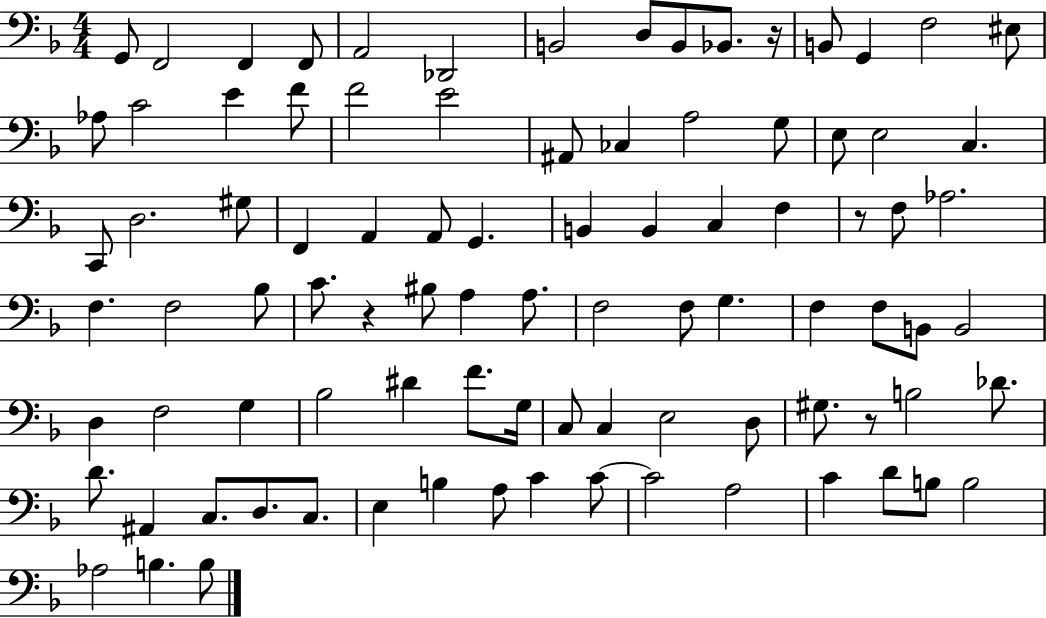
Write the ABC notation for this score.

X:1
T:
M:4/4
L:1/8
K:F clef=bass
G,, F,,4 F,,2 F,, | A,,4 _D,,4 | =B,,4 D, =B,, _B,,3/2 z/2 | =B,, G,,2 F,4 ^E, |
_A, C4 E2 F | F4 E4 | ^A,, _C,2 =A,4 G, | E, E,4 C,3 |
C,, D,6 ^G, | F,,2 A,,2 A,, G,,3 | =B,,2 =B,,2 C,2 F,2 | z F, _A,6 |
F,3 F,4 B, | C3/2 z2 ^B, A,2 A,3/2 | F,4 F, G,3 | F,2 F, =B,, =B,,4 |
D,2 F,4 G,2 | B,4 ^D2 F3/2 G,/2 | C, C,2 E,4 D, | ^G,3/2 z =B,4 _D3/2 |
D3/2 ^A,,2 C,3/2 D,3/2 C,3/2 | E,2 =B,2 A, C2 C- | C4 A,4 | C2 D =B, =B,4 |
_A,4 =B,3 =B, |]